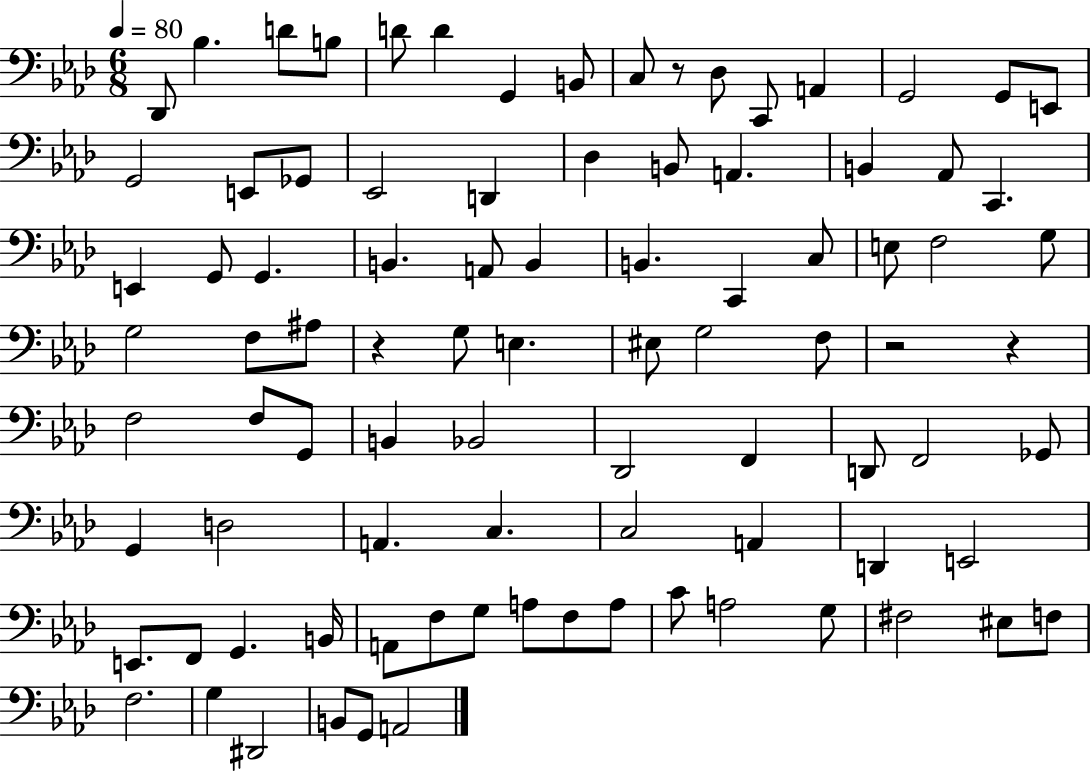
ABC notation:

X:1
T:
M:6/8
L:1/8
Q:1/4=80
K:Ab clef=bass
D,, B,3 =D =B, | =D =D2 G,,2 =B,, | C, z D, C,, =A,,2 | G,,4 G,, =E,, |
G,,4 =E,, _G,, | E,,4 =D,,2 | D,2 =B,, =A,,3 | =B,,2 A,, C,,3 |
=E,,2 G,, G,,3 | =B,,3 =A,, =B,,2 | =B,,3 C,,2 C, | =E, F,4 G, |
G,4 F, ^A, | z2 G, =E,3 | ^E, G,4 F, | z4 z2 |
F,4 F, G,, | =B,,2 _B,,4 | D,,4 F,,2 | =D,, F,,4 _G,, |
G,,2 =D,4 | =A,,3 C,3 | C,4 =A,,2 | =D,,2 =E,,4 |
=E,,3/2 F,, G,,3 =B,,/2 | =A,, F, G, =A, F, =A, | C =A,4 G, | ^F,4 ^E, =F, |
F,6 | G,2 ^D,,4 | =B,, G,, =A,,4 |]